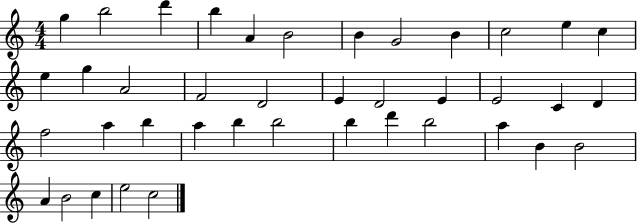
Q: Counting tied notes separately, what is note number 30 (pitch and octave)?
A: B5